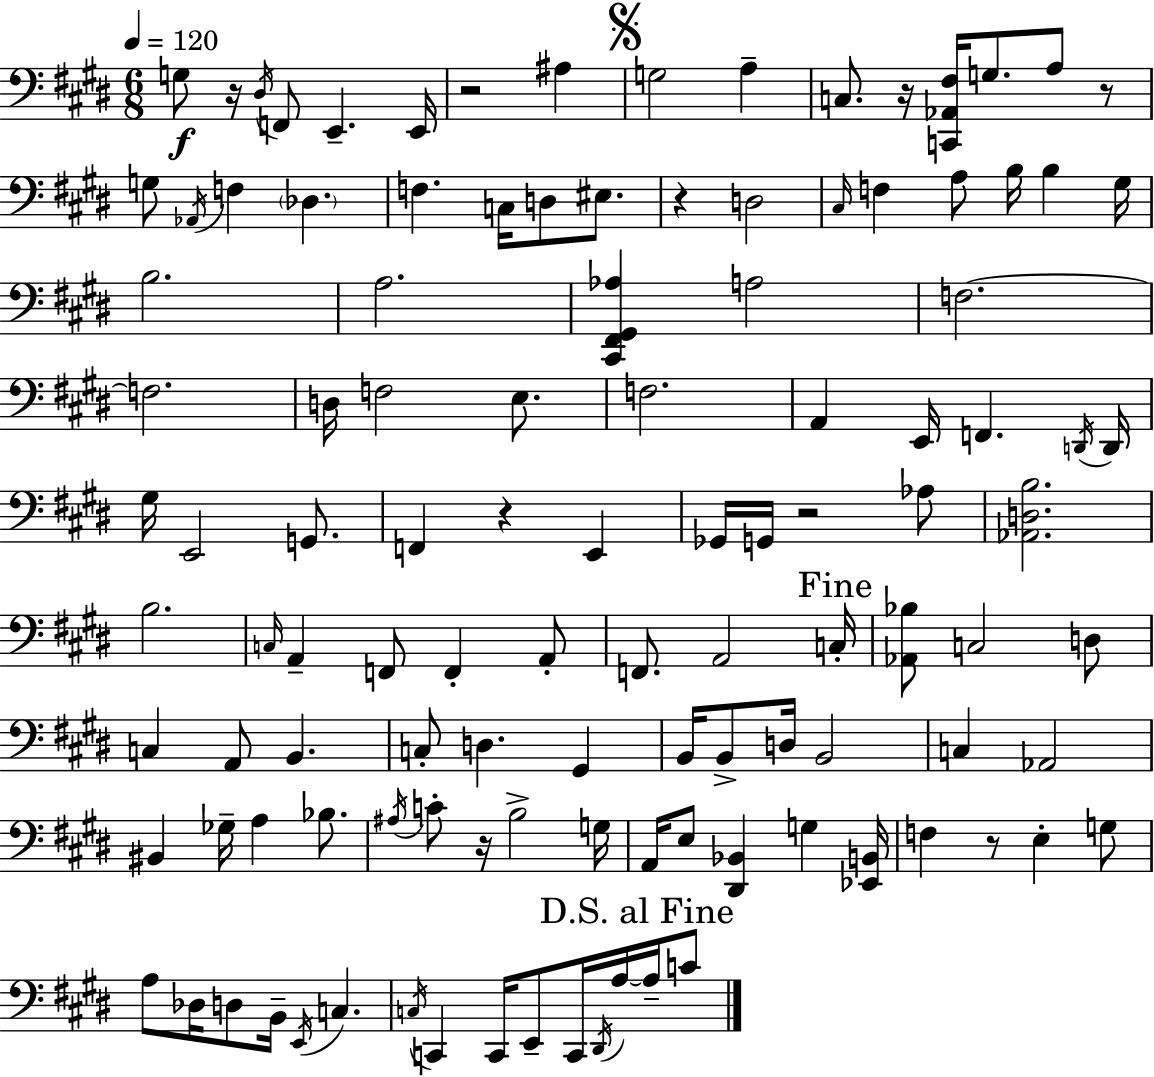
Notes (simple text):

G3/e R/s {D#3/s} F2/e E2/q. E2/s R/h A#3/q G3/h A3/q C3/e. R/s [C2,Ab2,F#3]/s G3/e. A3/e R/e G3/e {Ab2/s} F3/q Db3/q. F3/q. C3/s D3/e E#3/e. R/q D3/h {C#3/s} F3/q A3/e B3/s B3/q G#3/s B3/h. A3/h. [C#2,F#2,G#2,Ab3]/q A3/h F3/h. F3/h. D3/s F3/h E3/e. F3/h. A2/q E2/s F2/q. {D2/s} D2/s G#3/s E2/h G2/e. F2/q R/q E2/q Gb2/s G2/s R/h Ab3/e [Ab2,D3,B3]/h. B3/h. {C3/s} A2/q F2/e F2/q A2/e F2/e. A2/h C3/s [Ab2,Bb3]/e C3/h D3/e C3/q A2/e B2/q. C3/e D3/q. G#2/q B2/s B2/e D3/s B2/h C3/q Ab2/h B#2/q Gb3/s A3/q Bb3/e. {A#3/s} C4/e R/s B3/h G3/s A2/s E3/e [D#2,Bb2]/q G3/q [Eb2,B2]/s F3/q R/e E3/q G3/e A3/e Db3/s D3/e B2/s {E2/s} C3/q. {C3/s} C2/q C2/s E2/e C2/s {D#2/s} A3/s A3/s C4/e